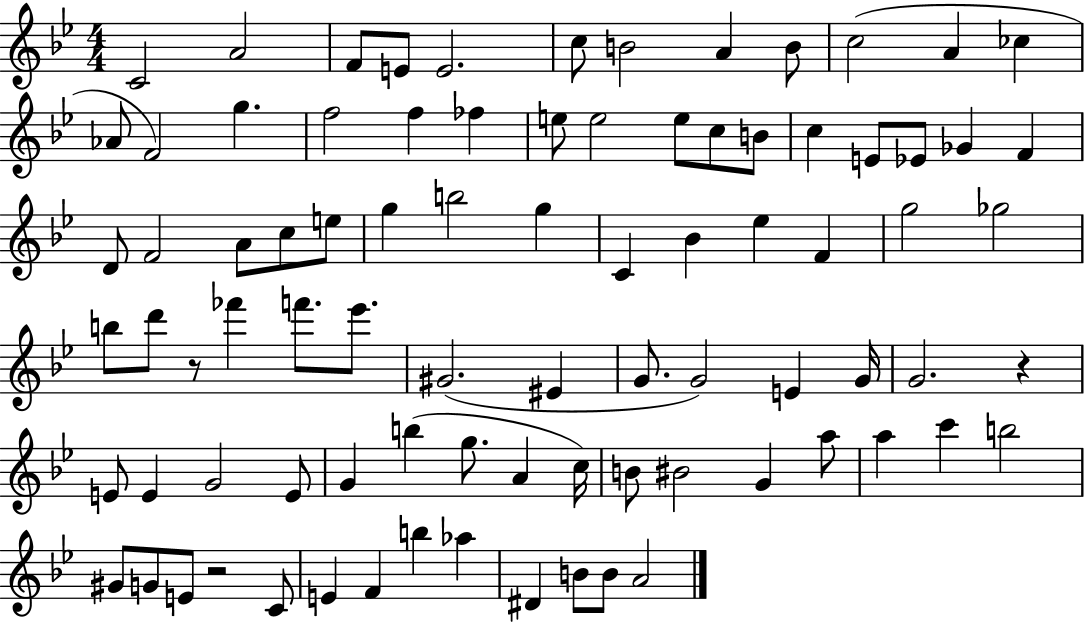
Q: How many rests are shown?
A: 3